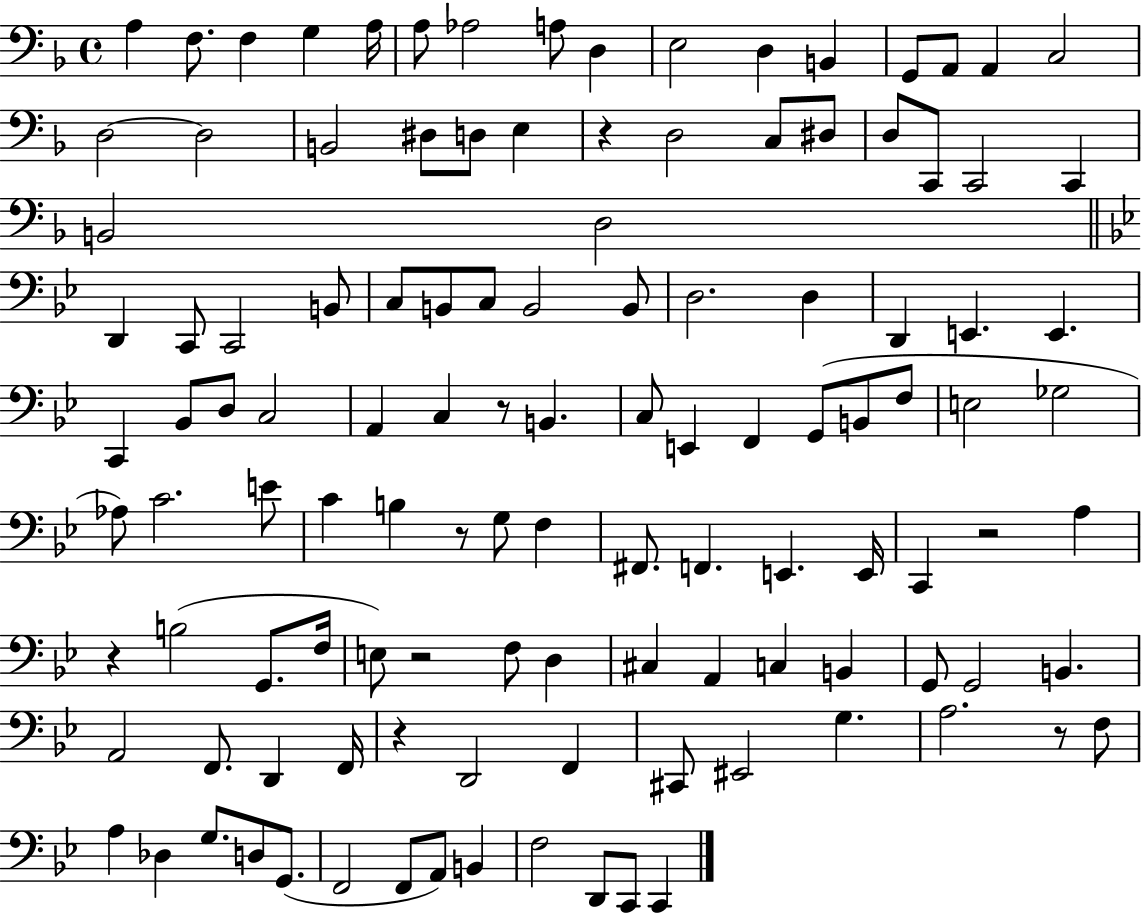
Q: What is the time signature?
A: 4/4